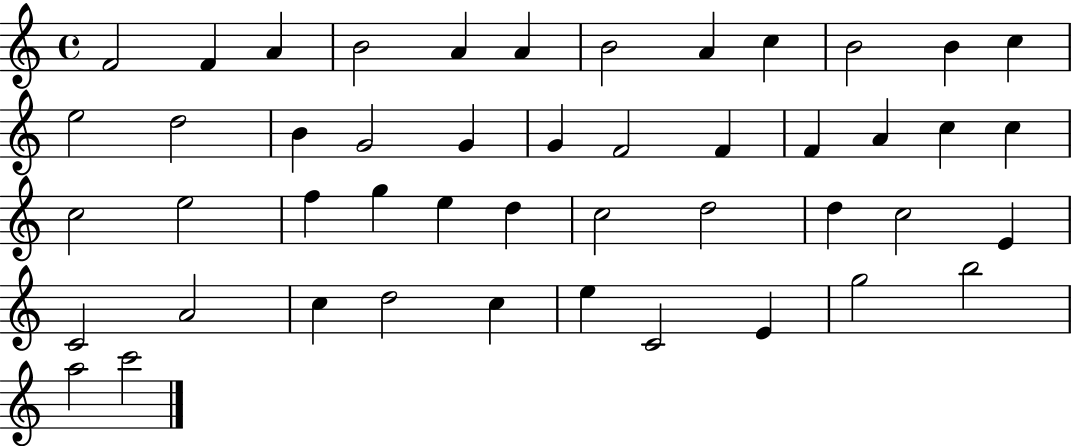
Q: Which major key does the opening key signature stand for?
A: C major